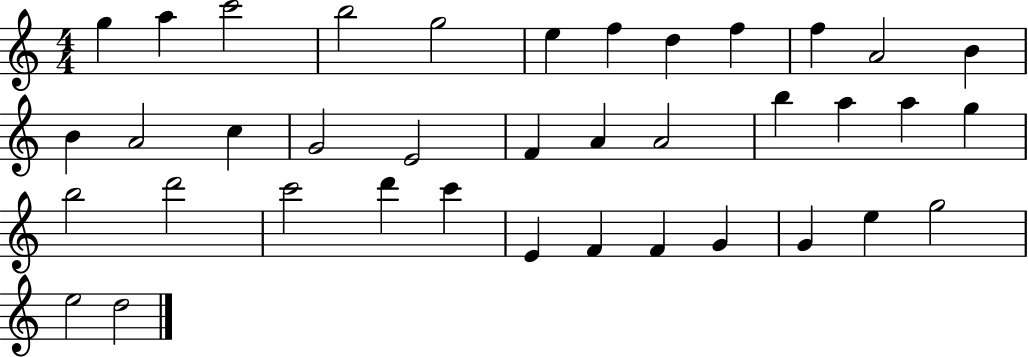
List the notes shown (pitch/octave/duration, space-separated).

G5/q A5/q C6/h B5/h G5/h E5/q F5/q D5/q F5/q F5/q A4/h B4/q B4/q A4/h C5/q G4/h E4/h F4/q A4/q A4/h B5/q A5/q A5/q G5/q B5/h D6/h C6/h D6/q C6/q E4/q F4/q F4/q G4/q G4/q E5/q G5/h E5/h D5/h